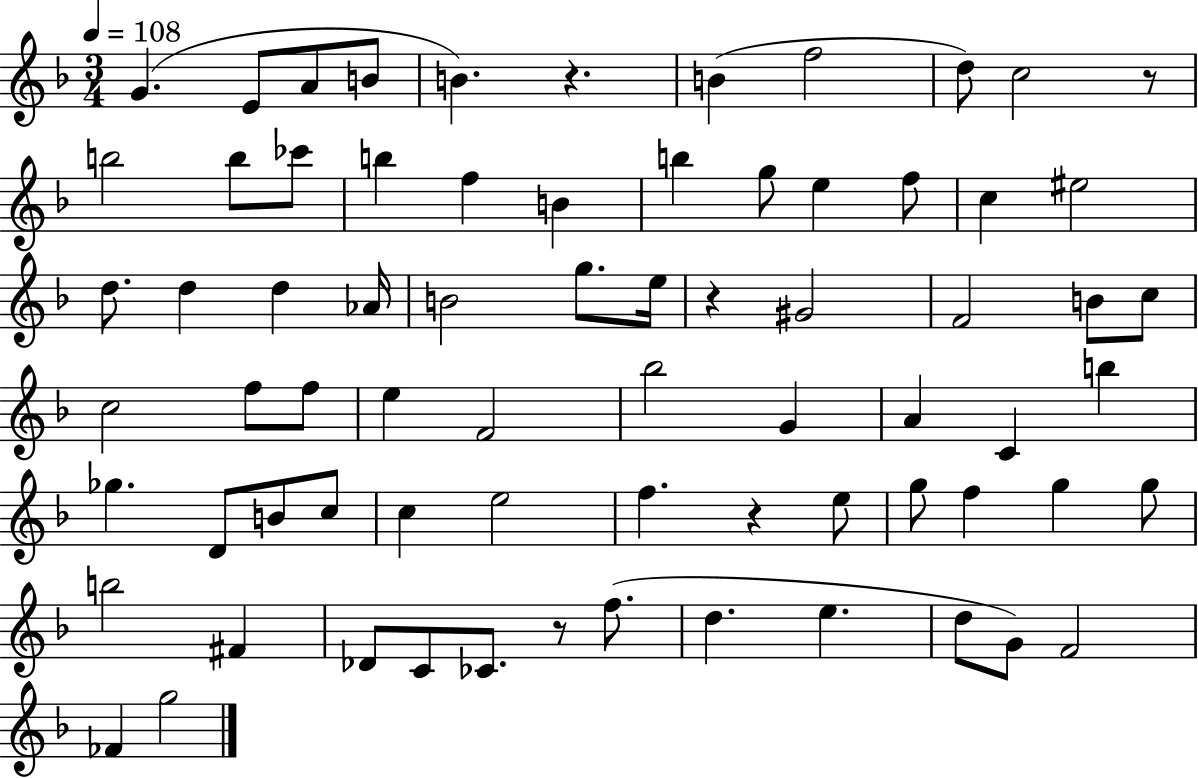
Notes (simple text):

G4/q. E4/e A4/e B4/e B4/q. R/q. B4/q F5/h D5/e C5/h R/e B5/h B5/e Cb6/e B5/q F5/q B4/q B5/q G5/e E5/q F5/e C5/q E#5/h D5/e. D5/q D5/q Ab4/s B4/h G5/e. E5/s R/q G#4/h F4/h B4/e C5/e C5/h F5/e F5/e E5/q F4/h Bb5/h G4/q A4/q C4/q B5/q Gb5/q. D4/e B4/e C5/e C5/q E5/h F5/q. R/q E5/e G5/e F5/q G5/q G5/e B5/h F#4/q Db4/e C4/e Cb4/e. R/e F5/e. D5/q. E5/q. D5/e G4/e F4/h Fb4/q G5/h